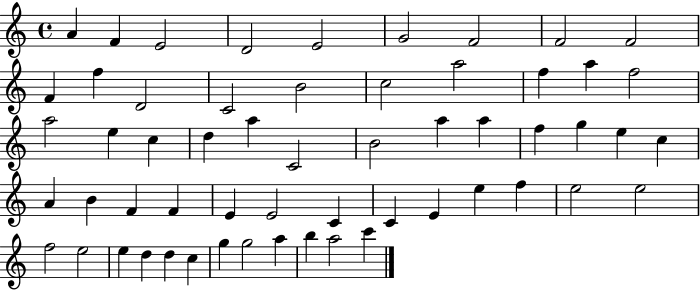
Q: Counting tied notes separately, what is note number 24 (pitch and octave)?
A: A5